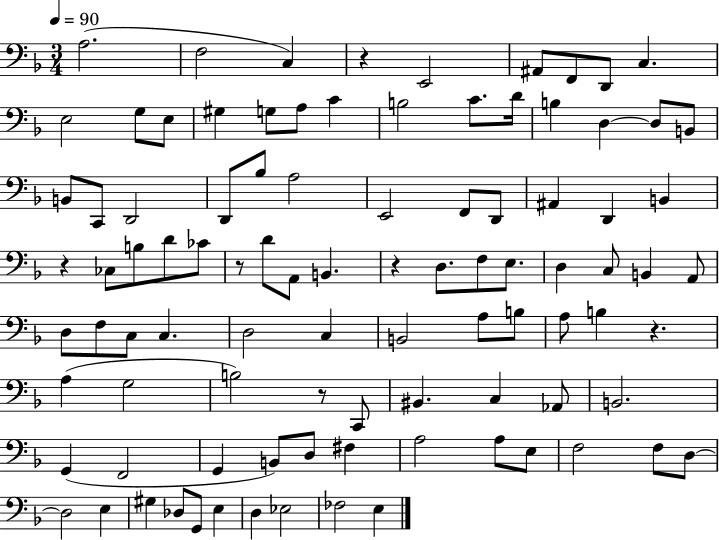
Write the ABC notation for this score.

X:1
T:
M:3/4
L:1/8
Q:1/4=90
K:F clef=bass
(A,6 | F,4 C,2) | z2 E,,4 | ^A,, F,, D,, C,3 |
E,4 G, E, | ^G,2 =G, A, C2 | =B,4 C3/2 D/2 | =B,2 D,2- D, =B,, |
=B,, C,, D,,4 | D,, B, A,4 | E,,4 F,, D,, | ^A,,2 D,,2 =B,,2 |
z2 _C, =B, D _C | z D A,, =B,,3 | z2 D,3/2 F, E,3/2 | D,2 C, =B,,2 A,, |
D, F, C, C,3 | D,4 C,2 | =B,,4 A, =B, | A, =B,2 z3 |
(A,2 G,4 | =B,4) z C,, | ^B,,3 C,2 _A,, | =B,,6 |
(G,,2 F,,4 | G,,2 =B,,) D, ^F,2 | A,4 A, E, | F,4 F, D,- |
D,4 E,2 | ^G,2 _D, =G,, E,2 | D,2 _E,4 | _F,4 E,2 |]